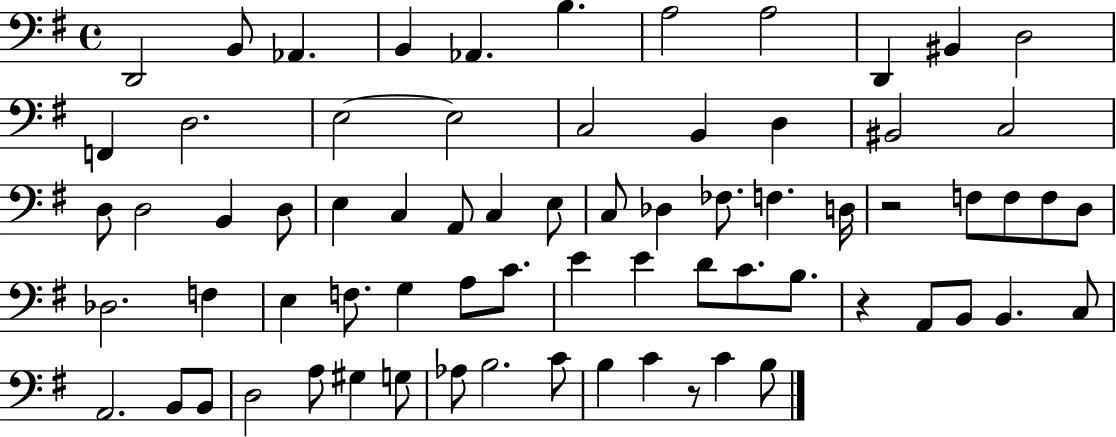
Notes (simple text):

D2/h B2/e Ab2/q. B2/q Ab2/q. B3/q. A3/h A3/h D2/q B#2/q D3/h F2/q D3/h. E3/h E3/h C3/h B2/q D3/q B#2/h C3/h D3/e D3/h B2/q D3/e E3/q C3/q A2/e C3/q E3/e C3/e Db3/q Fb3/e. F3/q. D3/s R/h F3/e F3/e F3/e D3/e Db3/h. F3/q E3/q F3/e. G3/q A3/e C4/e. E4/q E4/q D4/e C4/e. B3/e. R/q A2/e B2/e B2/q. C3/e A2/h. B2/e B2/e D3/h A3/e G#3/q G3/e Ab3/e B3/h. C4/e B3/q C4/q R/e C4/q B3/e